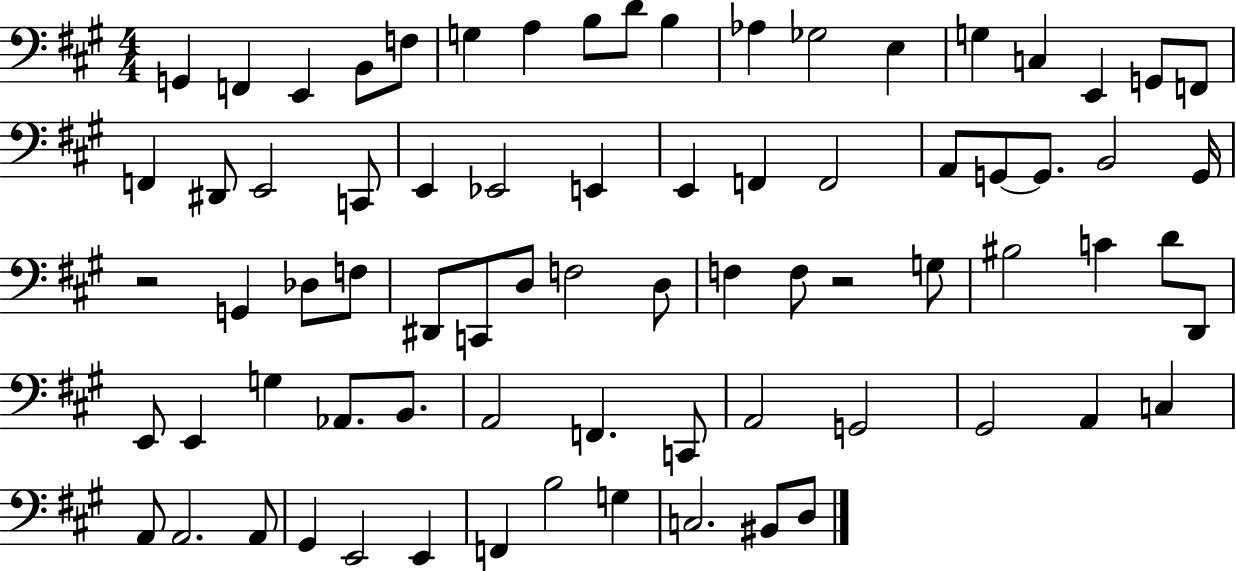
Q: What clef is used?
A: bass